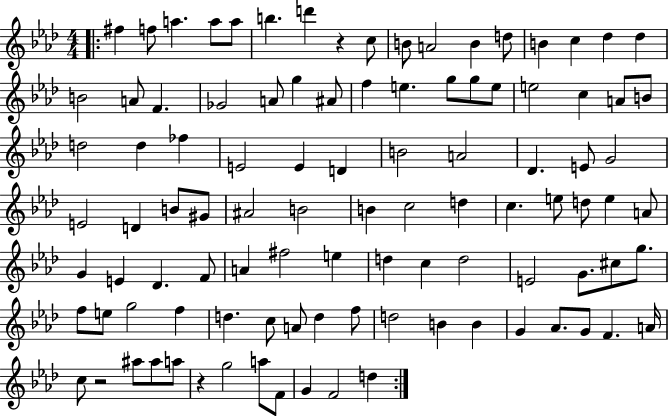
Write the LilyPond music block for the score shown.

{
  \clef treble
  \numericTimeSignature
  \time 4/4
  \key aes \major
  \repeat volta 2 { \bar ".|:" fis''4 f''8 a''4. a''8 a''8 | b''4. d'''4 r4 c''8 | b'8 a'2 b'4 d''8 | b'4 c''4 des''4 des''4 | \break b'2 a'8 f'4. | ges'2 a'8 g''4 ais'8 | f''4 e''4. g''8 g''8 e''8 | e''2 c''4 a'8 b'8 | \break d''2 d''4 fes''4 | e'2 e'4 d'4 | b'2 a'2 | des'4. e'8 g'2 | \break e'2 d'4 b'8 gis'8 | ais'2 b'2 | b'4 c''2 d''4 | c''4. e''8 d''8 e''4 a'8 | \break g'4 e'4 des'4. f'8 | a'4 fis''2 e''4 | d''4 c''4 d''2 | e'2 g'8. cis''8 g''8. | \break f''8 e''8 g''2 f''4 | d''4. c''8 a'8 d''4 f''8 | d''2 b'4 b'4 | g'4 aes'8. g'8 f'4. a'16 | \break c''8 r2 ais''8 ais''8 a''8 | r4 g''2 a''8 f'8 | g'4 f'2 d''4 | }
}